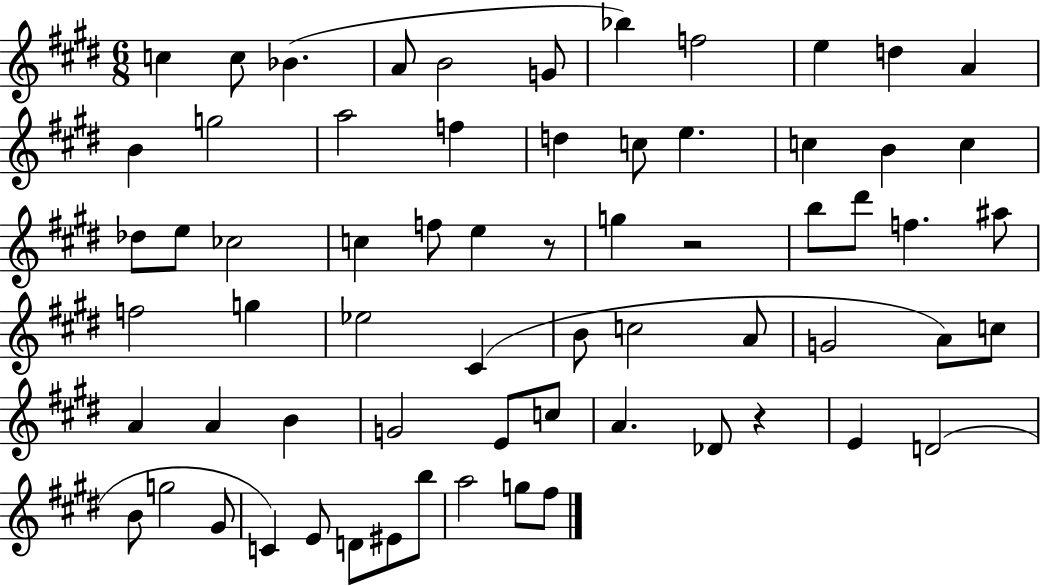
C5/q C5/e Bb4/q. A4/e B4/h G4/e Bb5/q F5/h E5/q D5/q A4/q B4/q G5/h A5/h F5/q D5/q C5/e E5/q. C5/q B4/q C5/q Db5/e E5/e Cb5/h C5/q F5/e E5/q R/e G5/q R/h B5/e D#6/e F5/q. A#5/e F5/h G5/q Eb5/h C#4/q B4/e C5/h A4/e G4/h A4/e C5/e A4/q A4/q B4/q G4/h E4/e C5/e A4/q. Db4/e R/q E4/q D4/h B4/e G5/h G#4/e C4/q E4/e D4/e E#4/e B5/e A5/h G5/e F#5/e